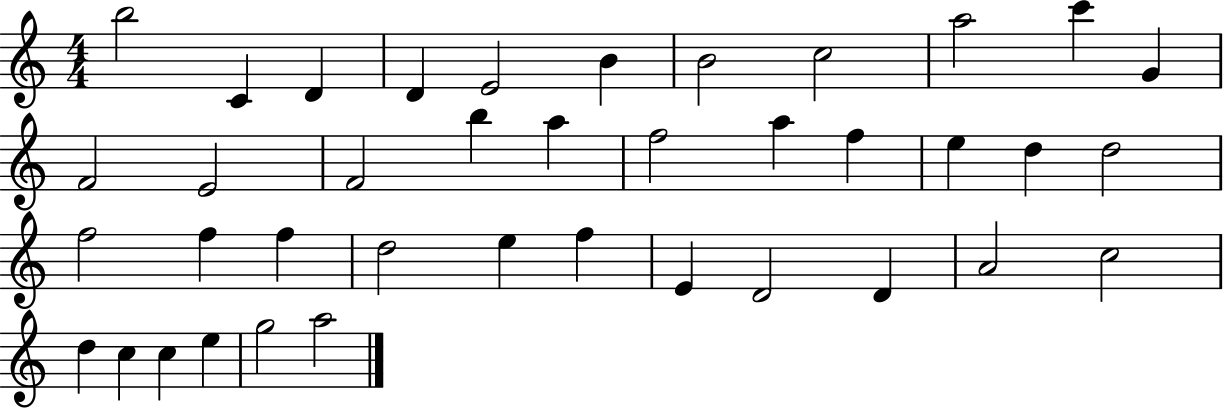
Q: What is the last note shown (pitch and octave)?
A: A5